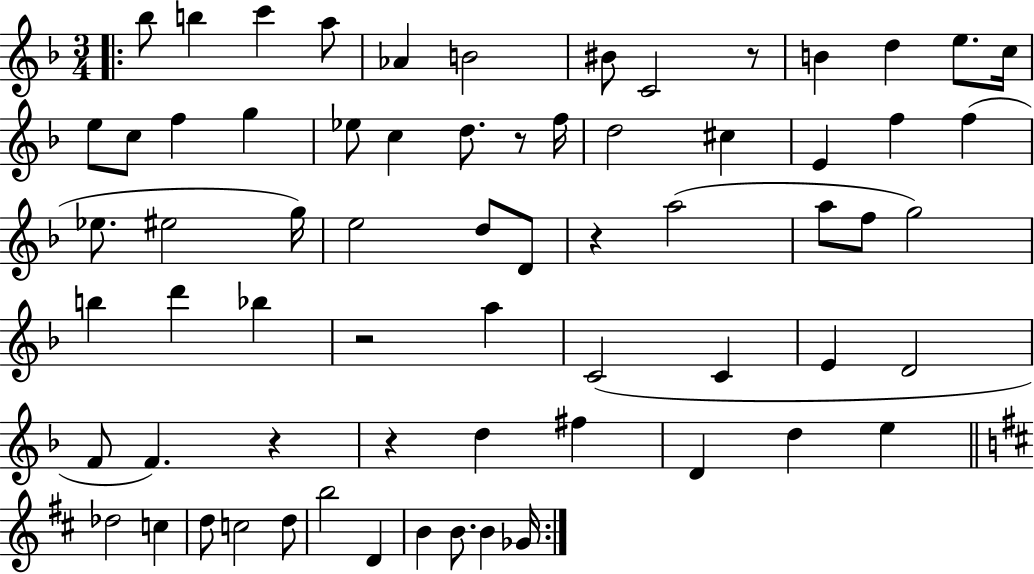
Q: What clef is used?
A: treble